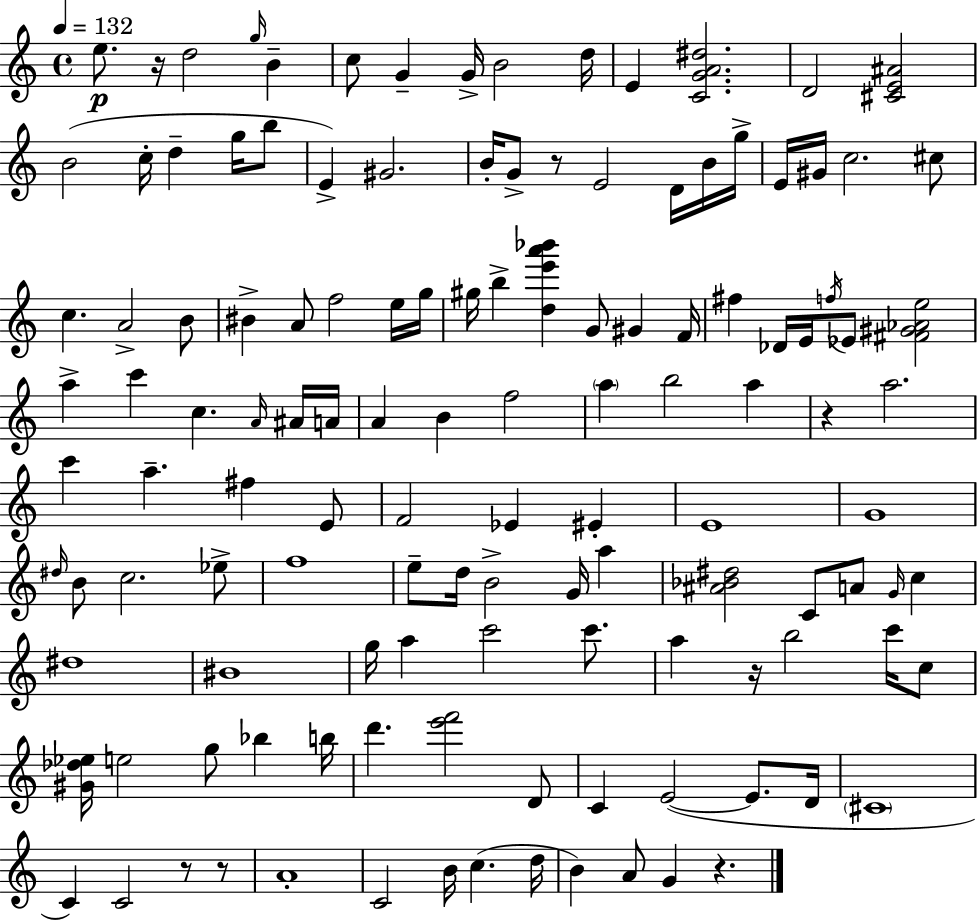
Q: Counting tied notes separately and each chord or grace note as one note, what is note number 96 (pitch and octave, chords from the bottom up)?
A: C6